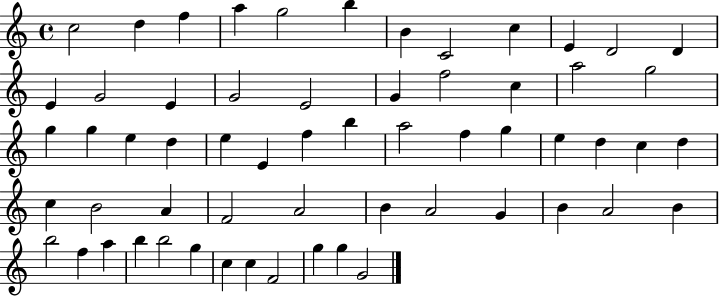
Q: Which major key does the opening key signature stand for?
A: C major